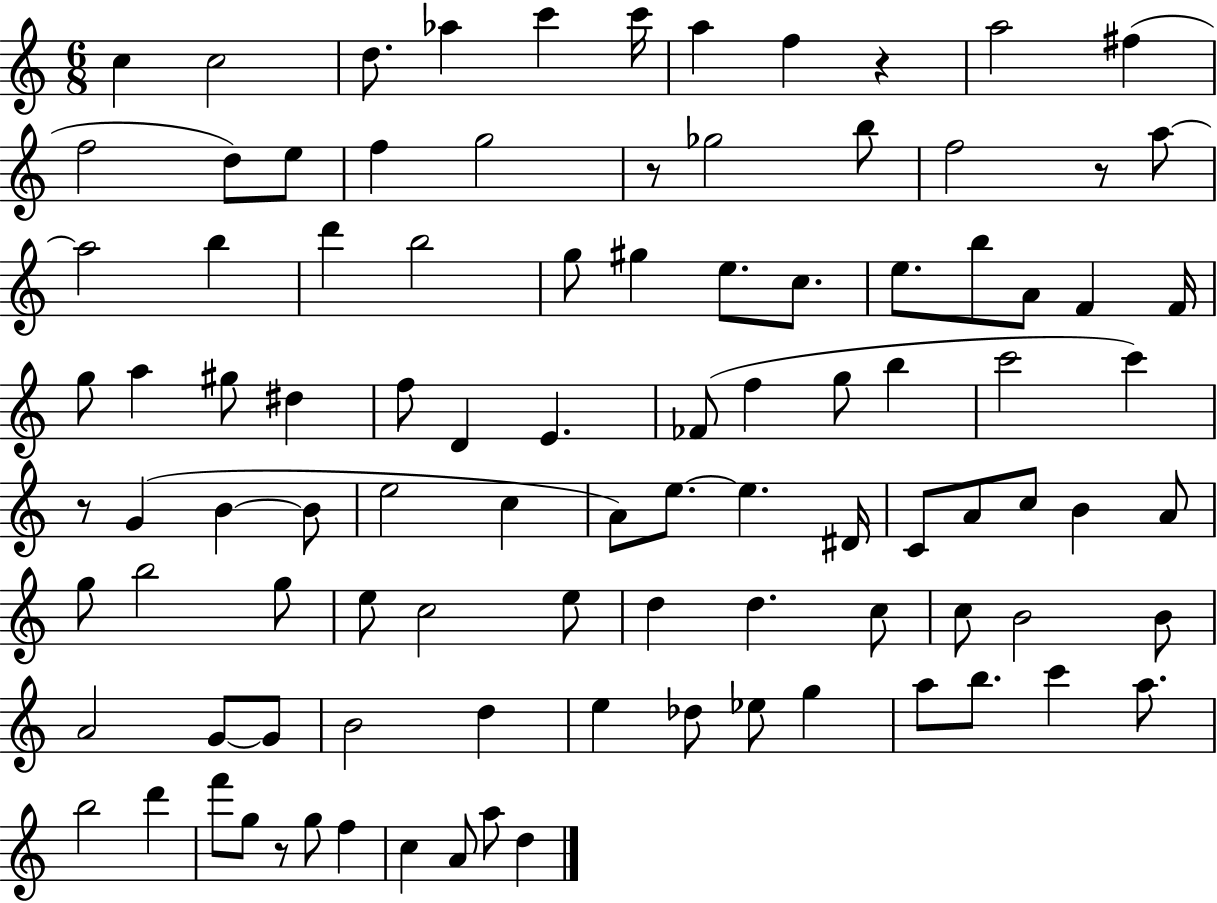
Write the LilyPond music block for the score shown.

{
  \clef treble
  \numericTimeSignature
  \time 6/8
  \key c \major
  c''4 c''2 | d''8. aes''4 c'''4 c'''16 | a''4 f''4 r4 | a''2 fis''4( | \break f''2 d''8) e''8 | f''4 g''2 | r8 ges''2 b''8 | f''2 r8 a''8~ | \break a''2 b''4 | d'''4 b''2 | g''8 gis''4 e''8. c''8. | e''8. b''8 a'8 f'4 f'16 | \break g''8 a''4 gis''8 dis''4 | f''8 d'4 e'4. | fes'8( f''4 g''8 b''4 | c'''2 c'''4) | \break r8 g'4( b'4~ b'8 | e''2 c''4 | a'8) e''8.~ e''4. dis'16 | c'8 a'8 c''8 b'4 a'8 | \break g''8 b''2 g''8 | e''8 c''2 e''8 | d''4 d''4. c''8 | c''8 b'2 b'8 | \break a'2 g'8~ g'8 | b'2 d''4 | e''4 des''8 ees''8 g''4 | a''8 b''8. c'''4 a''8. | \break b''2 d'''4 | f'''8 g''8 r8 g''8 f''4 | c''4 a'8 a''8 d''4 | \bar "|."
}